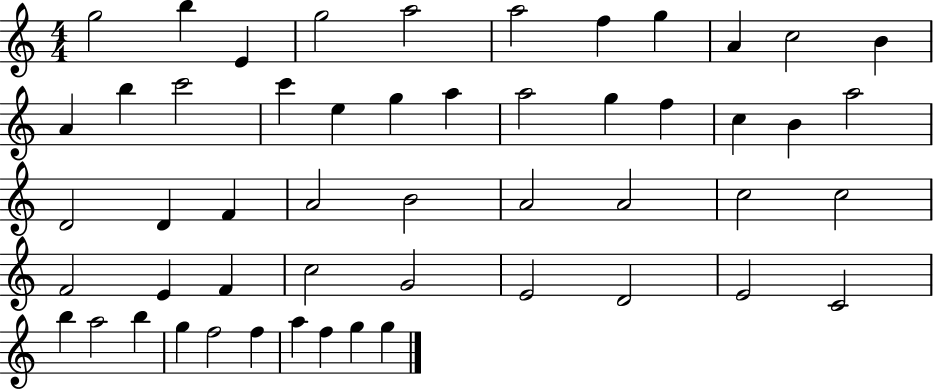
G5/h B5/q E4/q G5/h A5/h A5/h F5/q G5/q A4/q C5/h B4/q A4/q B5/q C6/h C6/q E5/q G5/q A5/q A5/h G5/q F5/q C5/q B4/q A5/h D4/h D4/q F4/q A4/h B4/h A4/h A4/h C5/h C5/h F4/h E4/q F4/q C5/h G4/h E4/h D4/h E4/h C4/h B5/q A5/h B5/q G5/q F5/h F5/q A5/q F5/q G5/q G5/q